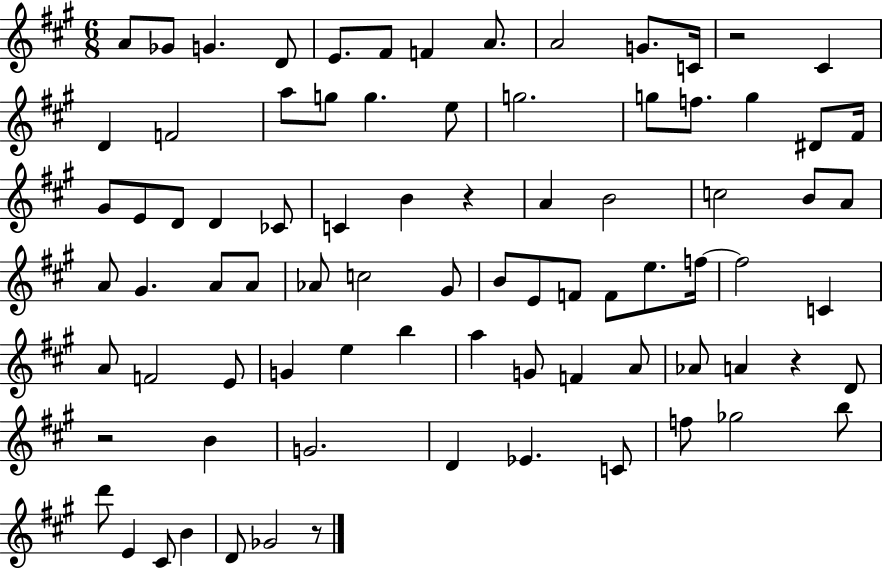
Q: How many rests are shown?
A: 5